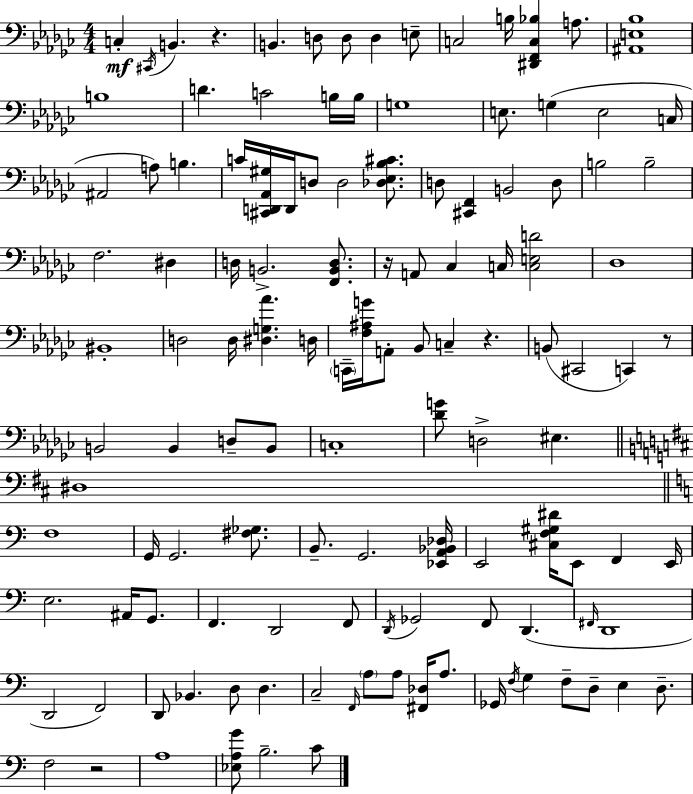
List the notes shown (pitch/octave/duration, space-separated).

C3/q {C#2/s} B2/q. R/q. B2/q. D3/e D3/e D3/q E3/e C3/h B3/s [D#2,F2,C3,Bb3]/q A3/e. [A#2,E3,Bb3]/w B3/w D4/q. C4/h B3/s B3/s G3/w E3/e. G3/q E3/h C3/s A#2/h A3/e B3/q. C4/s [C#2,D2,Ab2,G#3]/s D2/s D3/e D3/h [Db3,Eb3,Bb3,C#4]/e. D3/e [C#2,F2]/q B2/h D3/e B3/h B3/h F3/h. D#3/q D3/s B2/h. [F2,B2,D3]/e. R/s A2/e Cb3/q C3/s [C3,E3,D4]/h Db3/w B#2/w D3/h D3/s [D#3,G3,Ab4]/q. D3/s C2/s [F3,A#3,G4]/s A2/e Bb2/e C3/q R/q. B2/e C#2/h C2/q R/e B2/h B2/q D3/e B2/e C3/w [Db4,G4]/e D3/h E#3/q. D#3/w F3/w G2/s G2/h. [F#3,Gb3]/e. B2/e. G2/h. [Eb2,A2,Bb2,Db3]/s E2/h [C#3,F3,G#3,D#4]/s E2/e F2/q E2/s E3/h. A#2/s G2/e. F2/q. D2/h F2/e {D2/s} Gb2/h F2/e D2/q. {F#2/s} D2/w D2/h F2/h D2/e Bb2/q. D3/e D3/q. C3/h {F2/s} A3/e A3/e [F#2,Db3]/s A3/e. Gb2/s {F3/s} G3/q F3/e D3/e E3/q D3/e. F3/h R/h A3/w [Eb3,A3,G4]/e B3/h. C4/e